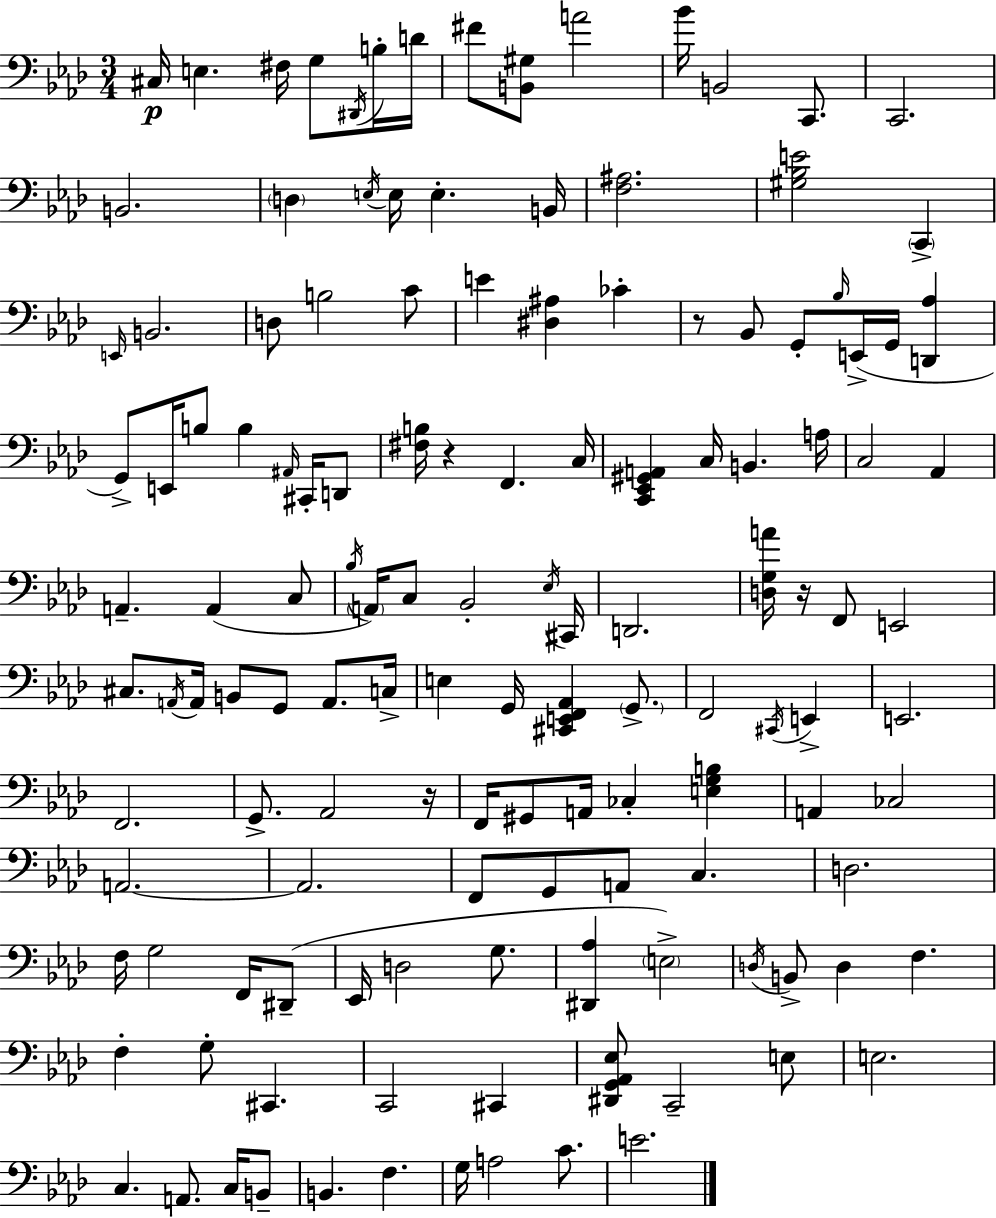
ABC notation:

X:1
T:
M:3/4
L:1/8
K:Fm clef=bass
!p!^C,/2 =E,3 ^F,/2 G, {/^D,,/2} .=B,/2 =D/2 | ^F [=B,,^G,] =A4 | B/2 =B,,4 C,,3/2 | C,,6 |
=B,,6 | =D,2 {/=E,/2} =E,/2 .=E,3 =B,,/2 | [F,^A,]6 | [^G,B,=E]4 !accent!C,,2 |
{=E,,/2} =B,,6 | =D, =B,4 C | =E2 [^D,^A,]2 ._C2 | z B,, .G,, {B,/2} (!accent!=E,,/2 G,,/2 [=D,,A,]2 |
!accent!G,,) =E,,/2 =B, =B,2 {^A,,/2} .^C,,/2 =D,, | [^F,=B,]/2 z2 =F,,3 C,/2 | [C,,E,,^G,,=A,,]2 C,/2 =B,,3 =A,/2 | C,4 A,,2 |
!tenuto!=A,,3 (=A,,2 C, | {/B,/2} =A,,/2) C, .B,,4 {/E,/2} ^C,,/2 | =D,,6 | [=D,G,=A]/2 z/2 F,, =E,,4 |
^C,3/2 {/=A,,/2} =A,,/2 =B,, G,, =A,,3/2 !accent!=C,/2 | =E,2 G,,/2 [^C,,=E,,F,,A,,]2 !accent!G,,3/2 | F,,4 {/^C,,/2} !accent!=E,,2 | =E,,6 |
F,,6 | !accent!G,,3/2 A,,4 z/2 | F,,/2 ^G,, =A,,/2 ._C,2 [=E,=G,=B,]2 | =A,,2 _C,4 |
=A,,6- | =A,,6 | F,, G,, =A,, C,3 | =D,6 |
F,/2 G,4 F,,/2 (!tenuto!^D,, | E,,/2 =D,4 G,3/2 | [^D,,A,]2 !accent!=E,4) | {/=D,/2} !accent!=B,, =D,2 F,3 |
.F,2 .G, ^C,,3 | C,,4 ^C,,2 | [^D,,G,,A,,E,] !tenuto!C,,4 =E, | =E,6 |
C,3 =A,,3/2 C,/2 !tenuto!=B,, | =B,,3 F,3 | G,/2 =A,4 C3/2 | =E6 |]